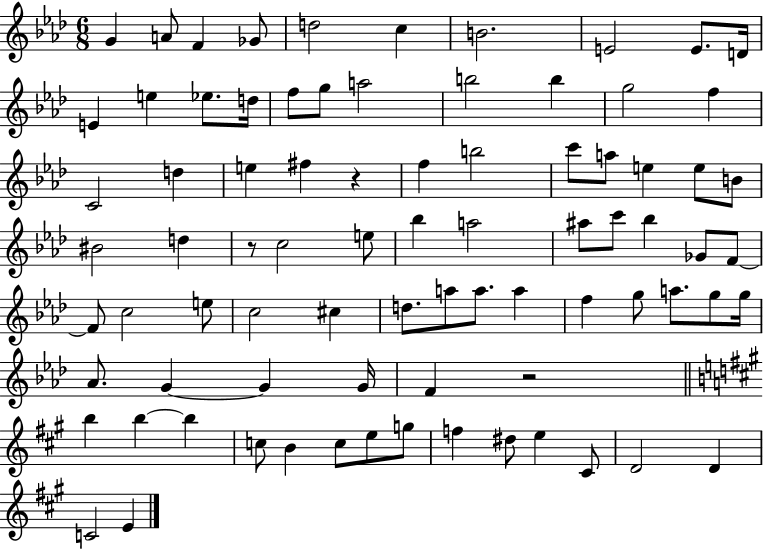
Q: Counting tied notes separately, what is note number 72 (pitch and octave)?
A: D#5